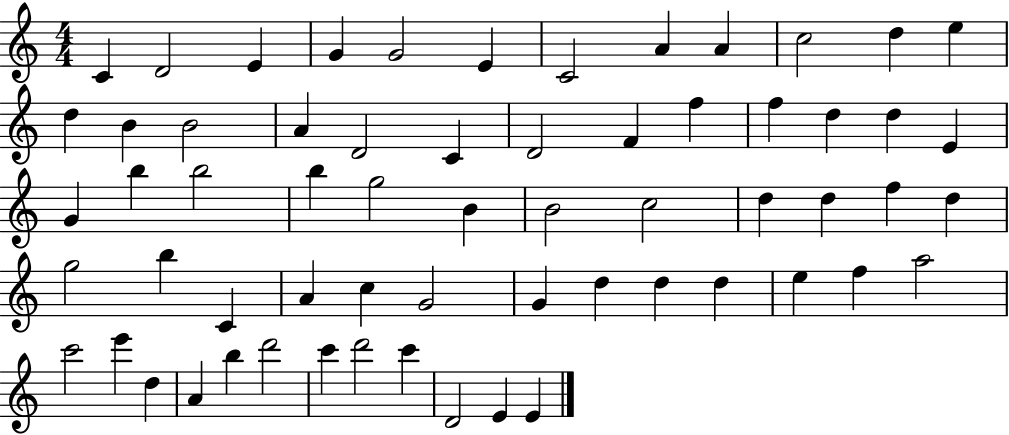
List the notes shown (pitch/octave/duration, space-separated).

C4/q D4/h E4/q G4/q G4/h E4/q C4/h A4/q A4/q C5/h D5/q E5/q D5/q B4/q B4/h A4/q D4/h C4/q D4/h F4/q F5/q F5/q D5/q D5/q E4/q G4/q B5/q B5/h B5/q G5/h B4/q B4/h C5/h D5/q D5/q F5/q D5/q G5/h B5/q C4/q A4/q C5/q G4/h G4/q D5/q D5/q D5/q E5/q F5/q A5/h C6/h E6/q D5/q A4/q B5/q D6/h C6/q D6/h C6/q D4/h E4/q E4/q